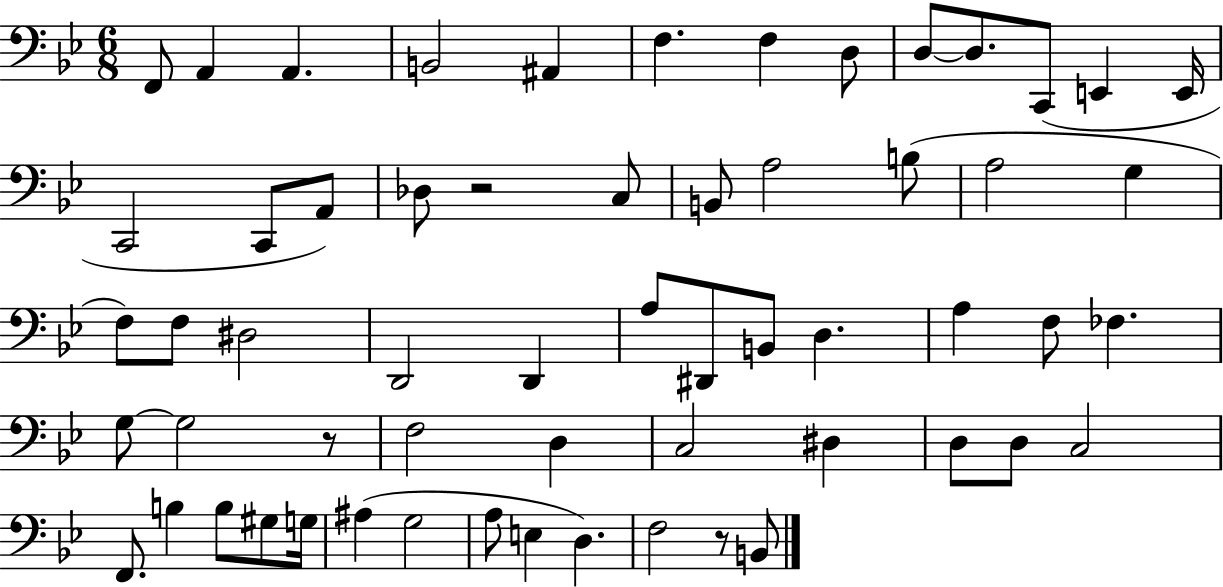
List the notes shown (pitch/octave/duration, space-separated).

F2/e A2/q A2/q. B2/h A#2/q F3/q. F3/q D3/e D3/e D3/e. C2/e E2/q E2/s C2/h C2/e A2/e Db3/e R/h C3/e B2/e A3/h B3/e A3/h G3/q F3/e F3/e D#3/h D2/h D2/q A3/e D#2/e B2/e D3/q. A3/q F3/e Fb3/q. G3/e G3/h R/e F3/h D3/q C3/h D#3/q D3/e D3/e C3/h F2/e. B3/q B3/e G#3/e G3/s A#3/q G3/h A3/e E3/q D3/q. F3/h R/e B2/e